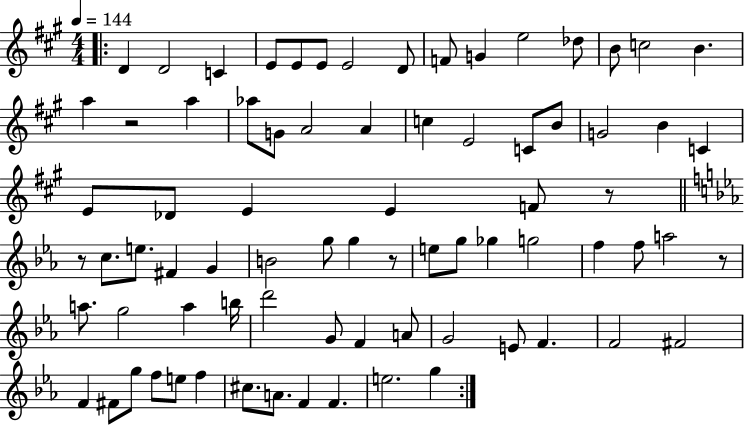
{
  \clef treble
  \numericTimeSignature
  \time 4/4
  \key a \major
  \tempo 4 = 144
  \repeat volta 2 { \bar ".|:" d'4 d'2 c'4 | e'8 e'8 e'8 e'2 d'8 | f'8 g'4 e''2 des''8 | b'8 c''2 b'4. | \break a''4 r2 a''4 | aes''8 g'8 a'2 a'4 | c''4 e'2 c'8 b'8 | g'2 b'4 c'4 | \break e'8 des'8 e'4 e'4 f'8 r8 | \bar "||" \break \key ees \major r8 c''8. e''8. fis'4 g'4 | b'2 g''8 g''4 r8 | e''8 g''8 ges''4 g''2 | f''4 f''8 a''2 r8 | \break a''8. g''2 a''4 b''16 | d'''2 g'8 f'4 a'8 | g'2 e'8 f'4. | f'2 fis'2 | \break f'4 fis'8 g''8 f''8 e''8 f''4 | cis''8. a'8. f'4 f'4. | e''2. g''4 | }
}